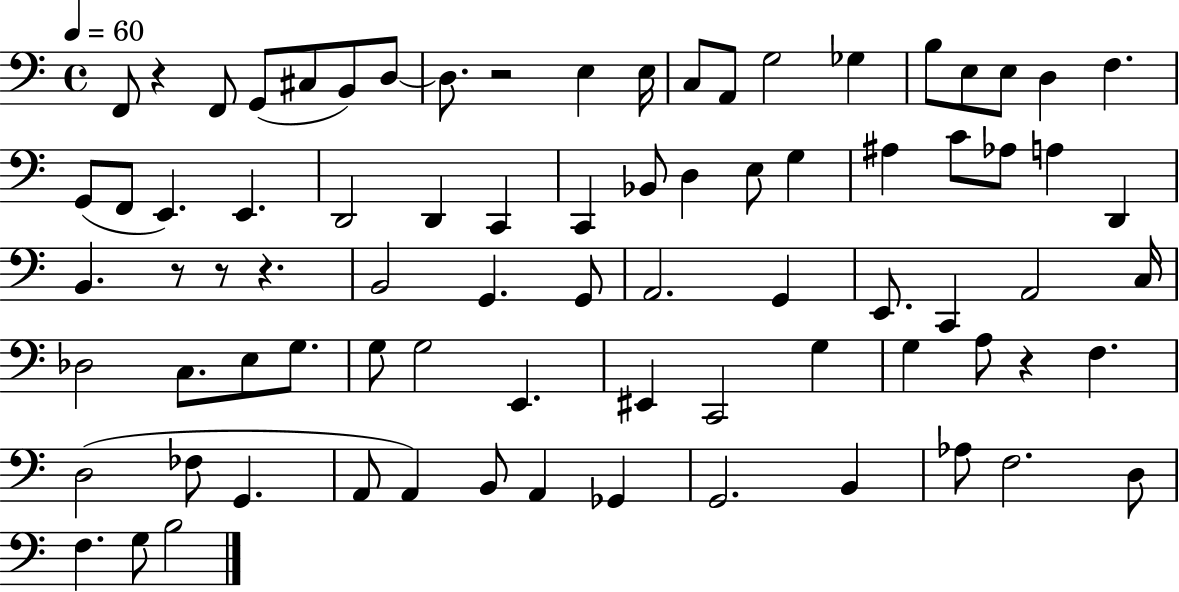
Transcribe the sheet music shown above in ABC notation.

X:1
T:
M:C
L:1/8
Q:1/4=60
K:C clef=bass
F,, z2 F,, (G,, ^C, B,,) D,- | D,3/2 z4 E,2 E,/2 | C, A,, G,4 _G,2 | B, E, E, D,2 F,3 |
(G,, F,, E,,3) E,,3 | D,,4 D,,2 C,,2 | C,,2 _B,, D,2 E, G,2 | ^A,2 C _A, =A,2 D,,2 |
B,,3 z z z3 | B,,4 G,,3 G,, | A,,6 G,,2 | E,,3/2 C,,2 A,,4 C,/2 |
_D,4 C,3/2 E, G,3/2 | G, G,4 E,,3 | ^E,,2 C,,4 G,2 | G,2 A, z2 F,3 |
(D,4 _F, G,,3 | A,, A,,2) B,, A,,2 _G,,2 | G,,6 B,,2 | _A, F,6 D, |
F,3 G, B,4 |]